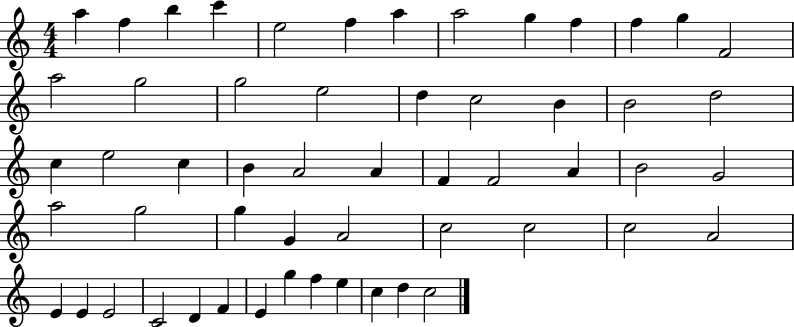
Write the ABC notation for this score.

X:1
T:
M:4/4
L:1/8
K:C
a2 f2 b2 c'2 | e4 f2 a2 | a4 g2 f2 | f2 g2 F4 |
a4 g4 | g4 e4 | d2 c4 B2 | B4 d4 |
c2 e4 c2 | B2 A4 A2 | F2 F4 A2 | B4 G4 |
a4 g4 | g2 G2 A4 | c4 c4 | c4 A4 |
E2 E2 E4 | C4 D2 F2 | E2 g2 f2 e2 | c2 d2 c4 |]